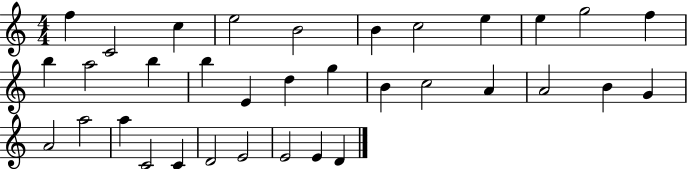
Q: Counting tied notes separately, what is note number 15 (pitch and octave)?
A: B5